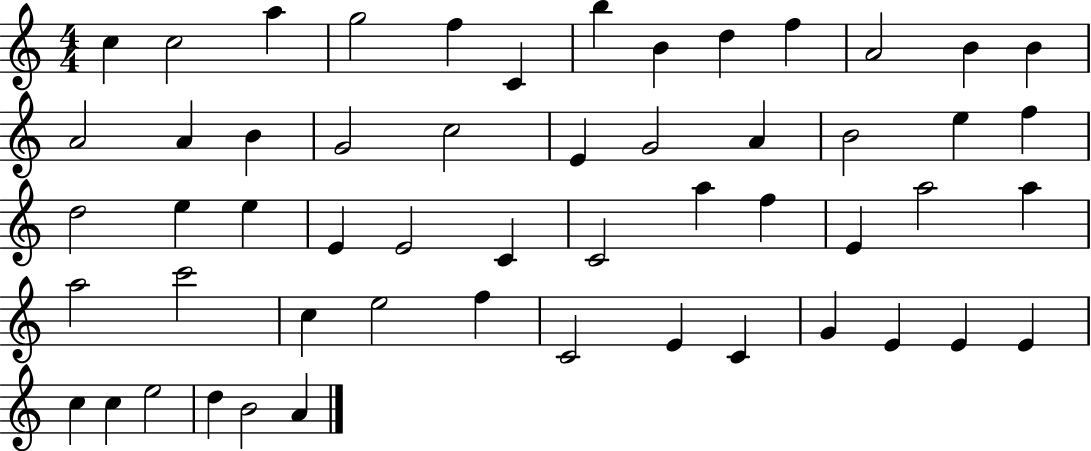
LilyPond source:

{
  \clef treble
  \numericTimeSignature
  \time 4/4
  \key c \major
  c''4 c''2 a''4 | g''2 f''4 c'4 | b''4 b'4 d''4 f''4 | a'2 b'4 b'4 | \break a'2 a'4 b'4 | g'2 c''2 | e'4 g'2 a'4 | b'2 e''4 f''4 | \break d''2 e''4 e''4 | e'4 e'2 c'4 | c'2 a''4 f''4 | e'4 a''2 a''4 | \break a''2 c'''2 | c''4 e''2 f''4 | c'2 e'4 c'4 | g'4 e'4 e'4 e'4 | \break c''4 c''4 e''2 | d''4 b'2 a'4 | \bar "|."
}